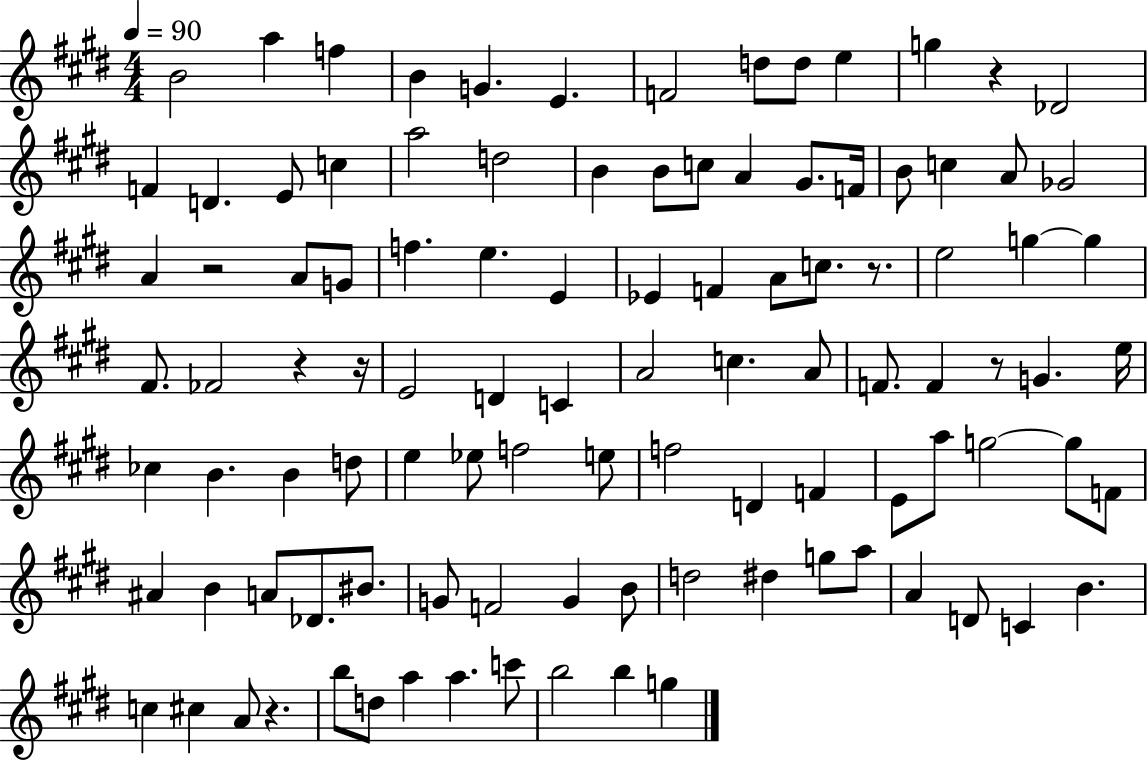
B4/h A5/q F5/q B4/q G4/q. E4/q. F4/h D5/e D5/e E5/q G5/q R/q Db4/h F4/q D4/q. E4/e C5/q A5/h D5/h B4/q B4/e C5/e A4/q G#4/e. F4/s B4/e C5/q A4/e Gb4/h A4/q R/h A4/e G4/e F5/q. E5/q. E4/q Eb4/q F4/q A4/e C5/e. R/e. E5/h G5/q G5/q F#4/e. Fb4/h R/q R/s E4/h D4/q C4/q A4/h C5/q. A4/e F4/e. F4/q R/e G4/q. E5/s Cb5/q B4/q. B4/q D5/e E5/q Eb5/e F5/h E5/e F5/h D4/q F4/q E4/e A5/e G5/h G5/e F4/e A#4/q B4/q A4/e Db4/e. B#4/e. G4/e F4/h G4/q B4/e D5/h D#5/q G5/e A5/e A4/q D4/e C4/q B4/q. C5/q C#5/q A4/e R/q. B5/e D5/e A5/q A5/q. C6/e B5/h B5/q G5/q